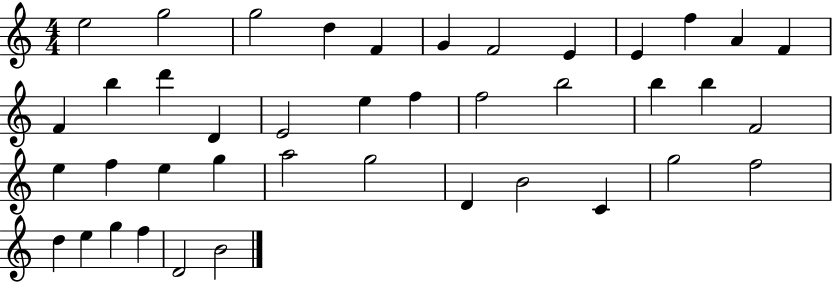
X:1
T:
M:4/4
L:1/8
K:C
e4 g4 | g4 d2 F2 | G2 F4 E2 | E2 f2 A2 F2 |
F2 b2 d'2 D2 | E4 e2 f2 | f4 b4 | b2 b2 F4 |
e2 f2 e2 g2 | a4 g4 | D2 B4 C2 | g4 f4 |
d2 e2 g2 f2 | D4 B4 |]